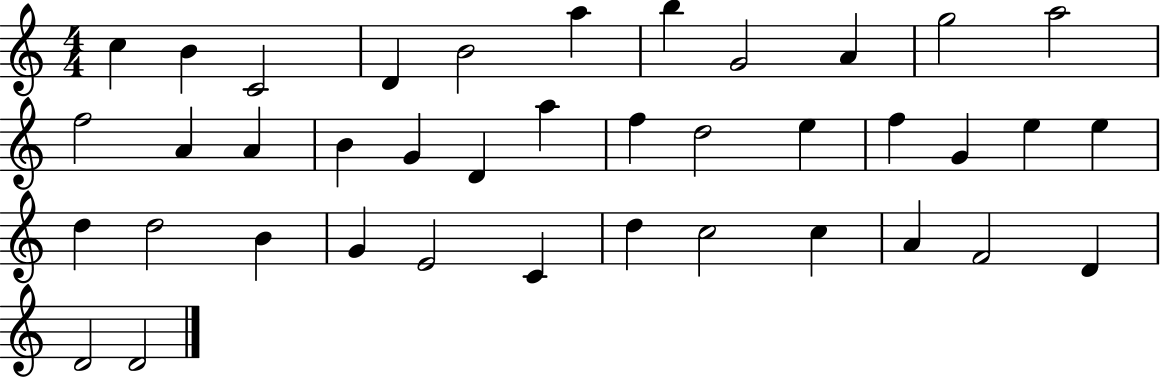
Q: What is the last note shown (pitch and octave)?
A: D4